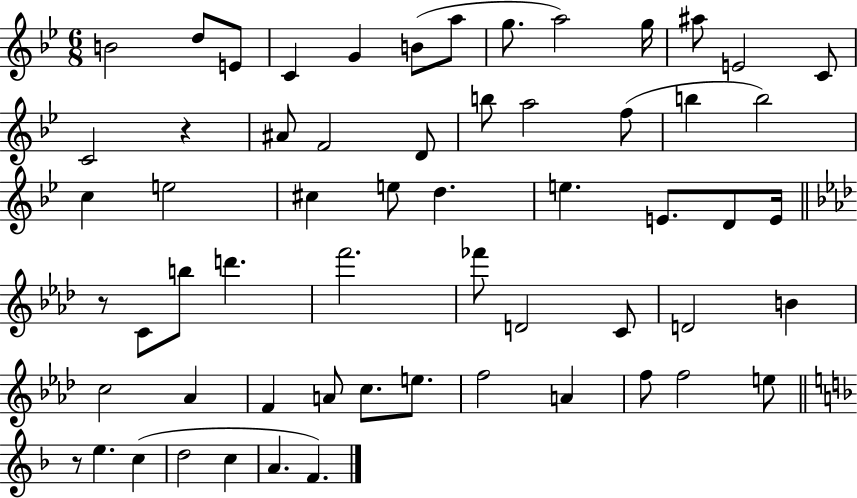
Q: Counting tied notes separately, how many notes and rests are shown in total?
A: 60